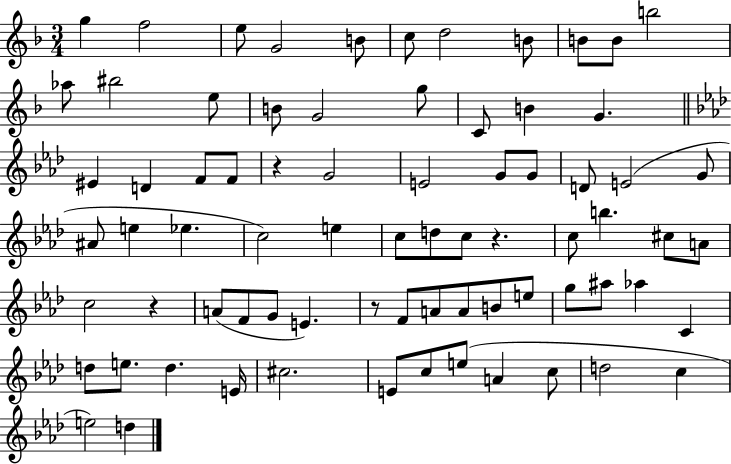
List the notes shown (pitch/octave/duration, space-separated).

G5/q F5/h E5/e G4/h B4/e C5/e D5/h B4/e B4/e B4/e B5/h Ab5/e B#5/h E5/e B4/e G4/h G5/e C4/e B4/q G4/q. E#4/q D4/q F4/e F4/e R/q G4/h E4/h G4/e G4/e D4/e E4/h G4/e A#4/e E5/q Eb5/q. C5/h E5/q C5/e D5/e C5/e R/q. C5/e B5/q. C#5/e A4/e C5/h R/q A4/e F4/e G4/e E4/q. R/e F4/e A4/e A4/e B4/e E5/e G5/e A#5/e Ab5/q C4/q D5/e E5/e. D5/q. E4/s C#5/h. E4/e C5/e E5/e A4/q C5/e D5/h C5/q E5/h D5/q